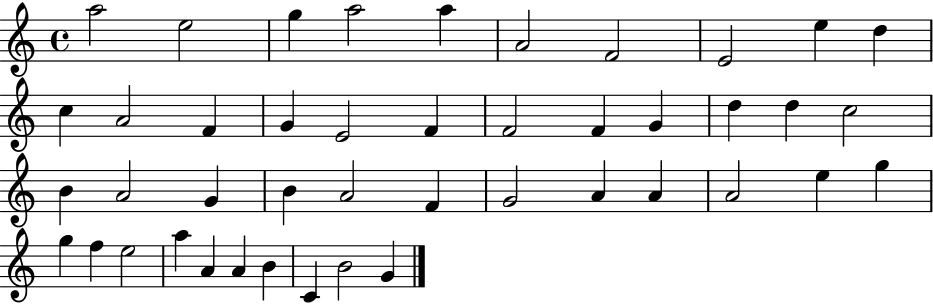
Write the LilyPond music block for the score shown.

{
  \clef treble
  \time 4/4
  \defaultTimeSignature
  \key c \major
  a''2 e''2 | g''4 a''2 a''4 | a'2 f'2 | e'2 e''4 d''4 | \break c''4 a'2 f'4 | g'4 e'2 f'4 | f'2 f'4 g'4 | d''4 d''4 c''2 | \break b'4 a'2 g'4 | b'4 a'2 f'4 | g'2 a'4 a'4 | a'2 e''4 g''4 | \break g''4 f''4 e''2 | a''4 a'4 a'4 b'4 | c'4 b'2 g'4 | \bar "|."
}